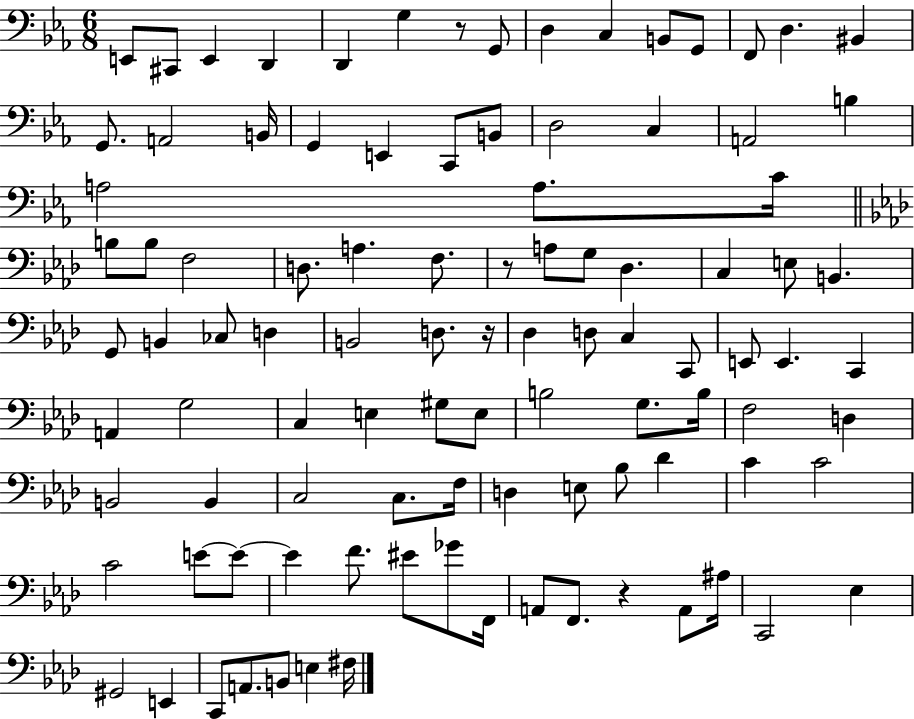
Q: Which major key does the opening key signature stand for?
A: Eb major